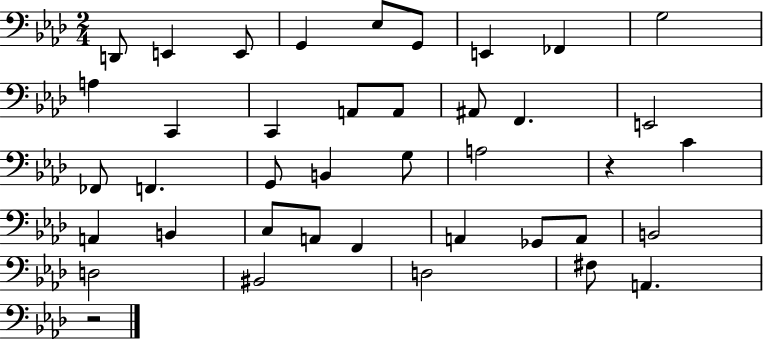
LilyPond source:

{
  \clef bass
  \numericTimeSignature
  \time 2/4
  \key aes \major
  d,8 e,4 e,8 | g,4 ees8 g,8 | e,4 fes,4 | g2 | \break a4 c,4 | c,4 a,8 a,8 | ais,8 f,4. | e,2 | \break fes,8 f,4. | g,8 b,4 g8 | a2 | r4 c'4 | \break a,4 b,4 | c8 a,8 f,4 | a,4 ges,8 a,8 | b,2 | \break d2 | bis,2 | d2 | fis8 a,4. | \break r2 | \bar "|."
}